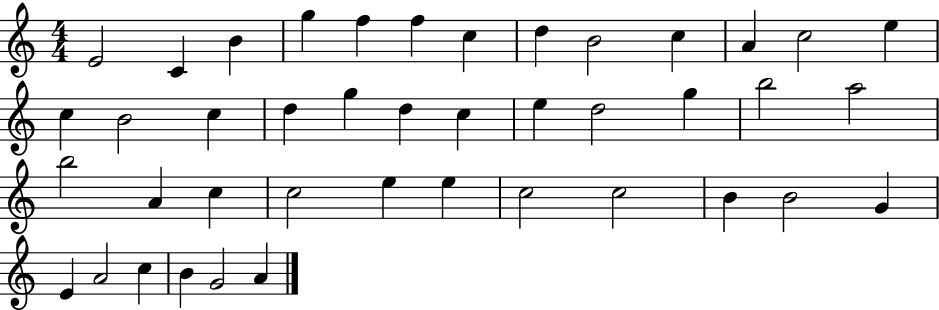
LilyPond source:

{
  \clef treble
  \numericTimeSignature
  \time 4/4
  \key c \major
  e'2 c'4 b'4 | g''4 f''4 f''4 c''4 | d''4 b'2 c''4 | a'4 c''2 e''4 | \break c''4 b'2 c''4 | d''4 g''4 d''4 c''4 | e''4 d''2 g''4 | b''2 a''2 | \break b''2 a'4 c''4 | c''2 e''4 e''4 | c''2 c''2 | b'4 b'2 g'4 | \break e'4 a'2 c''4 | b'4 g'2 a'4 | \bar "|."
}